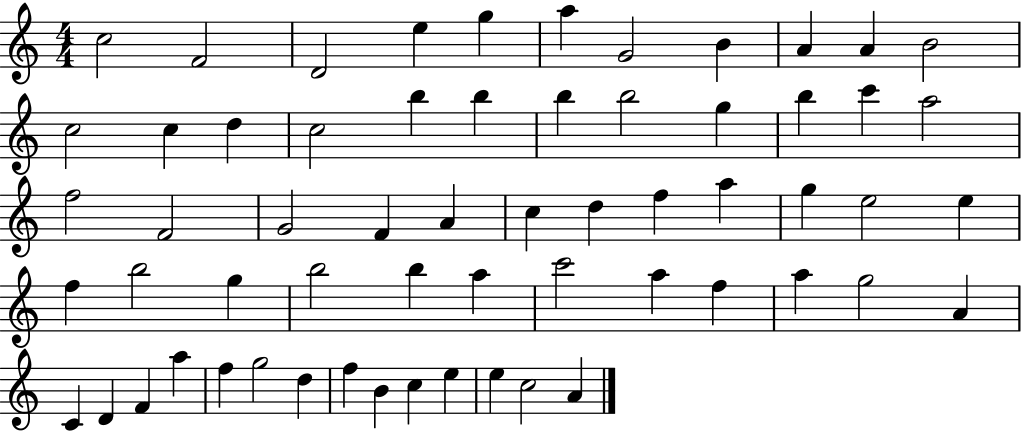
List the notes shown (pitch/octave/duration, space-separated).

C5/h F4/h D4/h E5/q G5/q A5/q G4/h B4/q A4/q A4/q B4/h C5/h C5/q D5/q C5/h B5/q B5/q B5/q B5/h G5/q B5/q C6/q A5/h F5/h F4/h G4/h F4/q A4/q C5/q D5/q F5/q A5/q G5/q E5/h E5/q F5/q B5/h G5/q B5/h B5/q A5/q C6/h A5/q F5/q A5/q G5/h A4/q C4/q D4/q F4/q A5/q F5/q G5/h D5/q F5/q B4/q C5/q E5/q E5/q C5/h A4/q